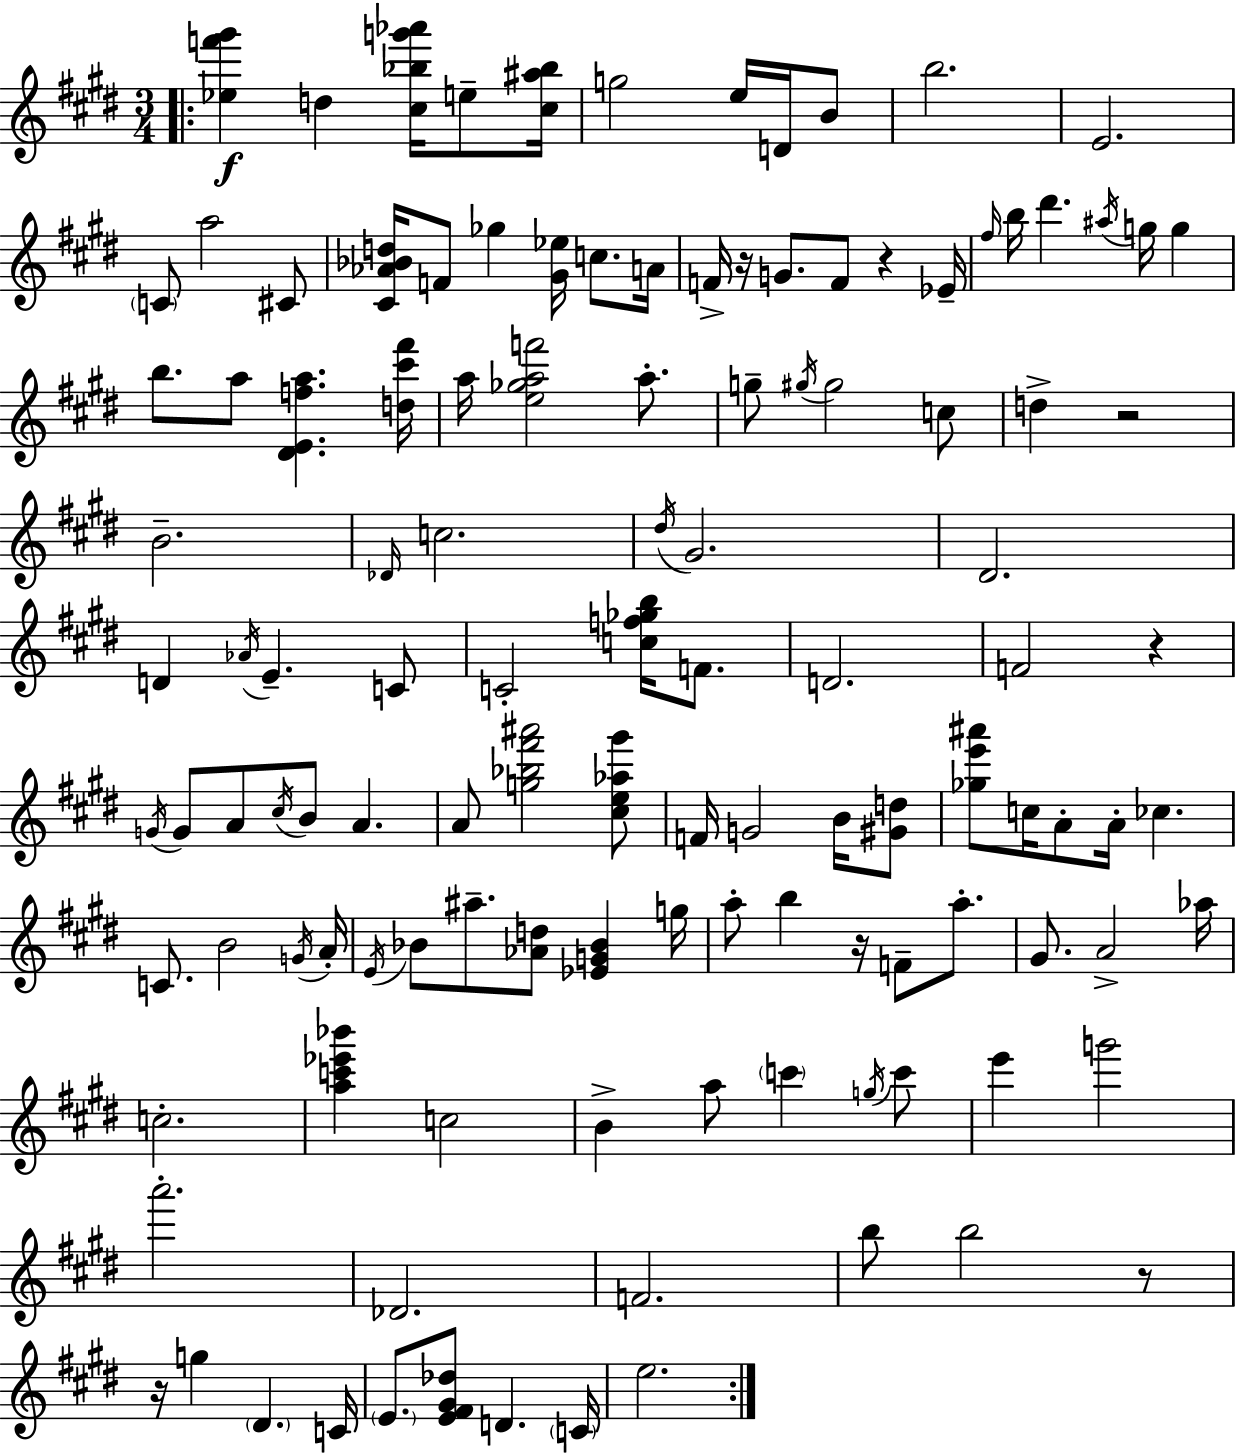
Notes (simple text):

[Eb5,F6,G#6]/q D5/q [C#5,Bb5,G6,Ab6]/s E5/e [C#5,A#5,Bb5]/s G5/h E5/s D4/s B4/e B5/h. E4/h. C4/e A5/h C#4/e [C#4,Ab4,Bb4,D5]/s F4/e Gb5/q [G#4,Eb5]/s C5/e. A4/s F4/s R/s G4/e. F4/e R/q Eb4/s {F#5/s} B5/s D#6/q. {A#5/s} G5/s G5/q B5/e. A5/e [D#4,E4,F5,A5]/q. [D5,C#6,F#6]/s A5/s [E5,Gb5,A5,F6]/h A5/e. G5/e {G#5/s} G#5/h C5/e D5/q R/h B4/h. {Db4/s} C5/h. {D#5/s} G#4/h. D#4/h. D4/q {Ab4/s} E4/q. C4/e C4/h [C5,F5,Gb5,B5]/s F4/e. D4/h. F4/h R/q {G4/s} G4/e A4/e {C#5/s} B4/e A4/q. A4/e [G5,Bb5,F#6,A#6]/h [C#5,E5,Ab5,G#6]/e F4/s G4/h B4/s [G#4,D5]/e [Gb5,E6,A#6]/e C5/s A4/e A4/s Cb5/q. C4/e. B4/h {G4/s} A4/s {E4/s} Bb4/e A#5/e. [Ab4,D5]/e [Eb4,G4,Bb4]/q G5/s A5/e B5/q R/s F4/e A5/e. G#4/e. A4/h Ab5/s C5/h. [A5,C6,Eb6,Bb6]/q C5/h B4/q A5/e C6/q {G5/s} C6/e E6/q G6/h A6/h. Db4/h. F4/h. B5/e B5/h R/e R/s G5/q D#4/q. C4/s E4/e. [E4,F#4,G#4,Db5]/e D4/q. C4/s E5/h.